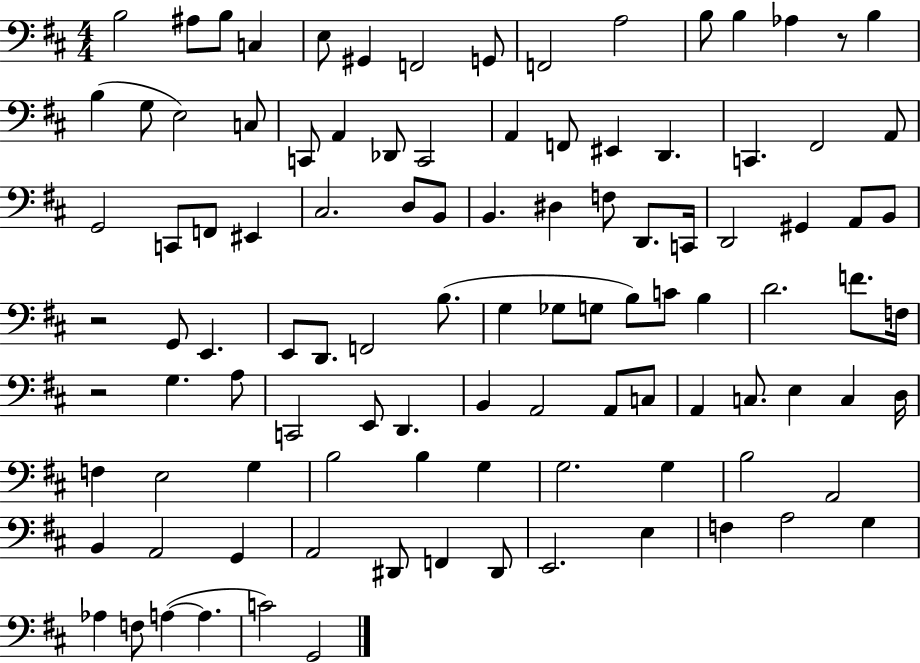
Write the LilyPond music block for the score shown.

{
  \clef bass
  \numericTimeSignature
  \time 4/4
  \key d \major
  b2 ais8 b8 c4 | e8 gis,4 f,2 g,8 | f,2 a2 | b8 b4 aes4 r8 b4 | \break b4( g8 e2) c8 | c,8 a,4 des,8 c,2 | a,4 f,8 eis,4 d,4. | c,4. fis,2 a,8 | \break g,2 c,8 f,8 eis,4 | cis2. d8 b,8 | b,4. dis4 f8 d,8. c,16 | d,2 gis,4 a,8 b,8 | \break r2 g,8 e,4. | e,8 d,8. f,2 b8.( | g4 ges8 g8 b8) c'8 b4 | d'2. f'8. f16 | \break r2 g4. a8 | c,2 e,8 d,4. | b,4 a,2 a,8 c8 | a,4 c8. e4 c4 d16 | \break f4 e2 g4 | b2 b4 g4 | g2. g4 | b2 a,2 | \break b,4 a,2 g,4 | a,2 dis,8 f,4 dis,8 | e,2. e4 | f4 a2 g4 | \break aes4 f8 a4~( a4. | c'2) g,2 | \bar "|."
}